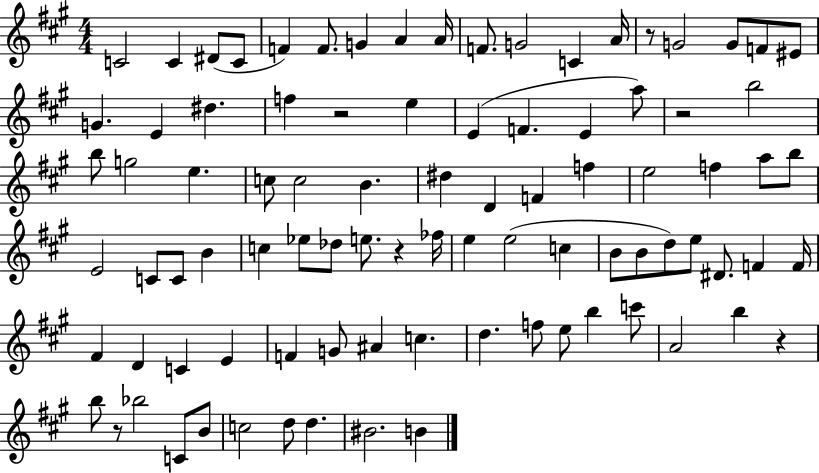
X:1
T:
M:4/4
L:1/8
K:A
=C4 =C2 (^D =C | =F2) =F3/2 =G2 A2 A/2 | =F3/2 =G4 =C2 A/2 | z =G4 =G =F ^E |
=G3 E2 ^d3 | =f2 z4 e2 | (E2 =F3 E2 a) | z4 b4 |
b =g4 e3 | =c =c4 B3 | ^d2 =D2 =F2 =f2 | e4 =f2 a b |
E4 =C =C B2 | =c2 _e _d =e3/2 z2 _f/2 | e2 (e4 =c2 | B B d) e ^D3/2 =F2 =F/2 |
F2 D2 =C2 E2 | =F2 =G ^A2 =c3 | d3 =f e b2 =c' | A4 b2 z2 |
b z _b4 =C =B | =c4 d d3 | ^B6 =B2 |]